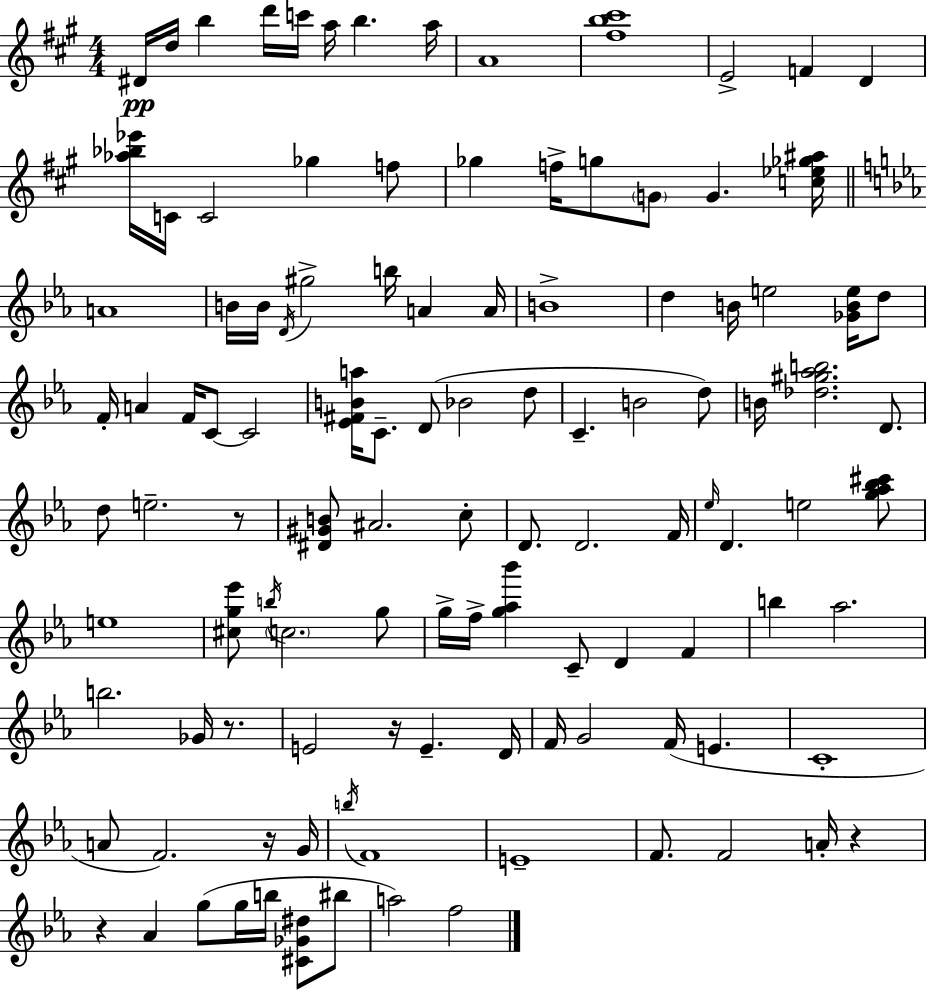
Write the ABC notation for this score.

X:1
T:
M:4/4
L:1/8
K:A
!pp!^D/2 =d/2 b2 =d'/2 =c'/2 a/2 b3 a/2 | A8 | [fbc']8 | !accent!E4 =F2 D2 |
[_a_b_e']/2 =C/2 =C4 _g2 =f | _g2 !accent!=f/2 =g =G =G3 [=c_e_g^a]/2 ||
K:Eb
=A8 | =B/2 =B/2 {/D/2} !accent!^g4 =b/2 =A2 =A/2 | !accent!=B8 | d2 =B/2 =e4 [_G=B=e]/2 d |
.F/2 =A2 F/2 C- C4 | [E^F=B=a]/2 !tenuto!C3/2 (D _B4 d | !tenuto!C3 =B4 d) | =B/2 [_d^ga=b]6 =D3/2 |
d !tenuto!=e6 z | [^D^G=B] ^A6 .c | D3/2 D6 F/2 | {e/2} D3 =e4 [gab^c'] |
=e8 | [^cge'] {/=b/2} =c6 g | !accent!g/2 !accent!f/2 [gab']2 !tenuto!C D2 F2 | =b2 a6 |
=b6 _G/2 z3/2 | =E4 z/2 !tenuto!=E3 D/2 | F/2 G4 (F/2 =E3 | .C8 |
=A F6) z/2 G/2 | {/=b/2} F8 | !tenuto!=E8 | F3/2 F4 .=A/2 z2 |
z2 A2 (g g/2 =b/2 [^C_G^d] ^b | =a4) f4 |]